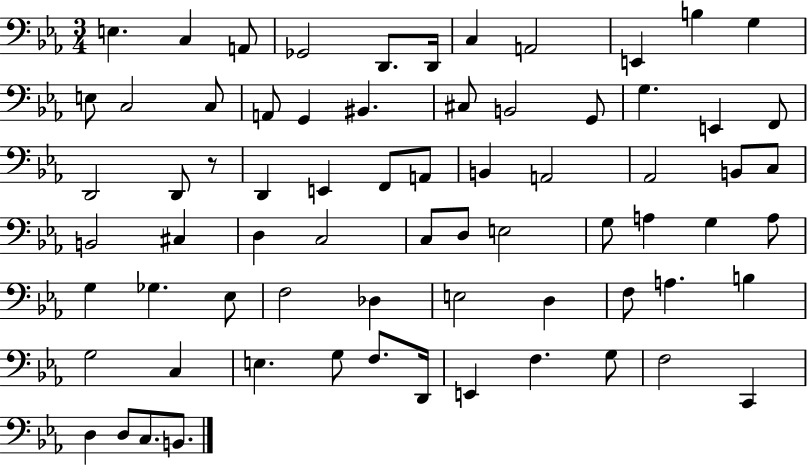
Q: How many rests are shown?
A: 1